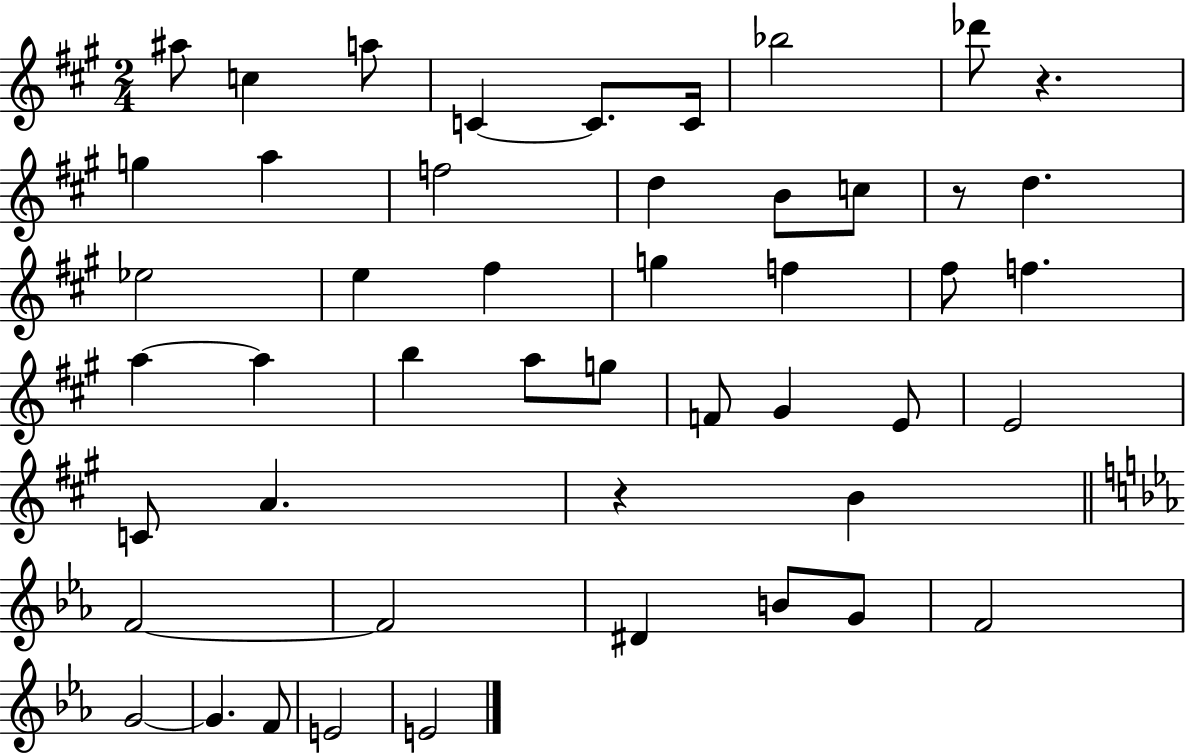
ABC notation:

X:1
T:
M:2/4
L:1/8
K:A
^a =c2 =a | =C2- =C3/2 =C/2 | _b4 | _d' z3 |
=g2 a2 | =f4 | d2 B =c | z d3 |
_e4 | e2 f2 | =g2 =f2 | f =f3 |
a2- a2 | b2 a =g | =F G2 E | E4 |
=C A3 | z2 B2 ||
K:Eb
F4- | F4 | ^D2 =B G | F4 |
G4- | G3 F | =E4 | =E4 |]